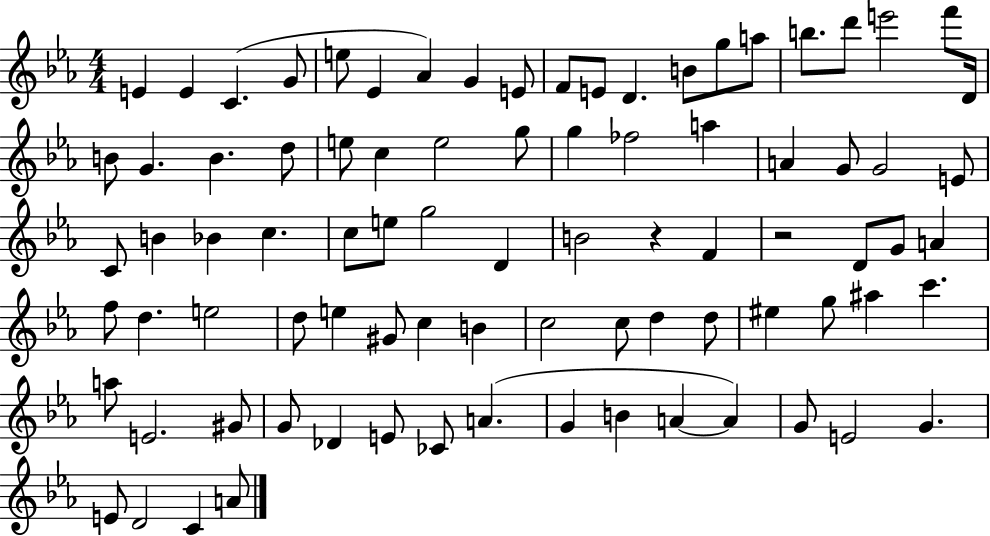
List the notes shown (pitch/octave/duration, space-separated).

E4/q E4/q C4/q. G4/e E5/e Eb4/q Ab4/q G4/q E4/e F4/e E4/e D4/q. B4/e G5/e A5/e B5/e. D6/e E6/h F6/e D4/s B4/e G4/q. B4/q. D5/e E5/e C5/q E5/h G5/e G5/q Fb5/h A5/q A4/q G4/e G4/h E4/e C4/e B4/q Bb4/q C5/q. C5/e E5/e G5/h D4/q B4/h R/q F4/q R/h D4/e G4/e A4/q F5/e D5/q. E5/h D5/e E5/q G#4/e C5/q B4/q C5/h C5/e D5/q D5/e E#5/q G5/e A#5/q C6/q. A5/e E4/h. G#4/e G4/e Db4/q E4/e Cb4/e A4/q. G4/q B4/q A4/q A4/q G4/e E4/h G4/q. E4/e D4/h C4/q A4/e